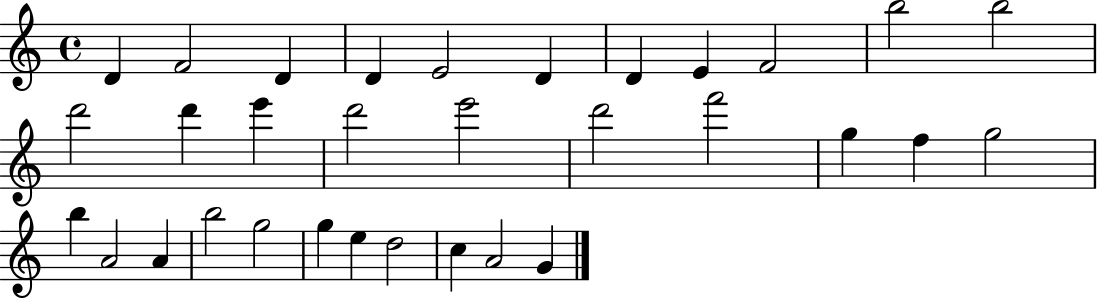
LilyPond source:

{
  \clef treble
  \time 4/4
  \defaultTimeSignature
  \key c \major
  d'4 f'2 d'4 | d'4 e'2 d'4 | d'4 e'4 f'2 | b''2 b''2 | \break d'''2 d'''4 e'''4 | d'''2 e'''2 | d'''2 f'''2 | g''4 f''4 g''2 | \break b''4 a'2 a'4 | b''2 g''2 | g''4 e''4 d''2 | c''4 a'2 g'4 | \break \bar "|."
}